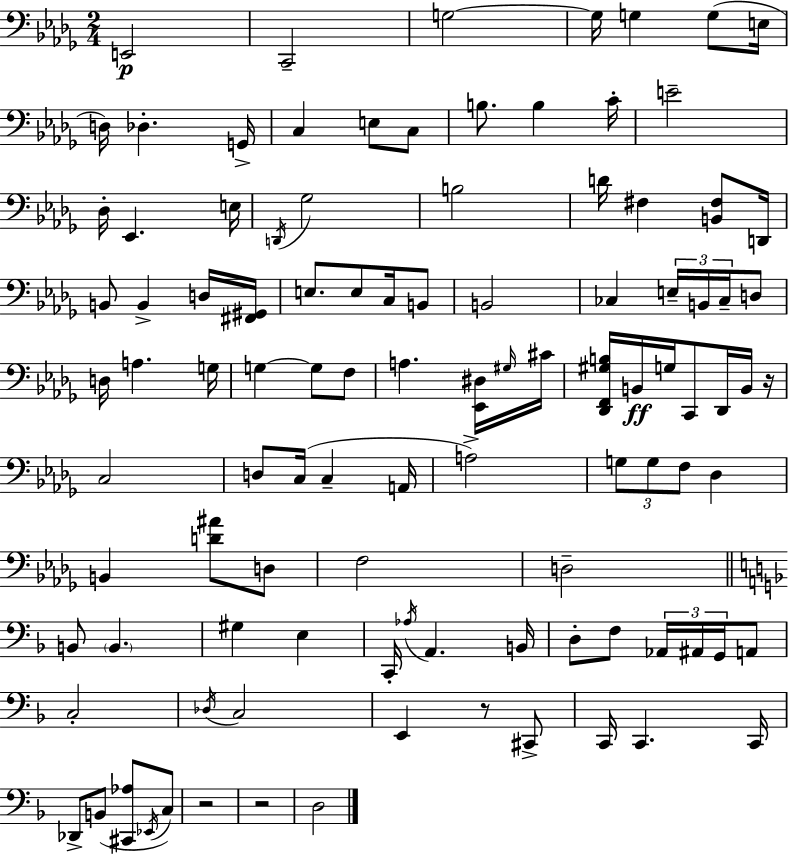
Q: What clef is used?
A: bass